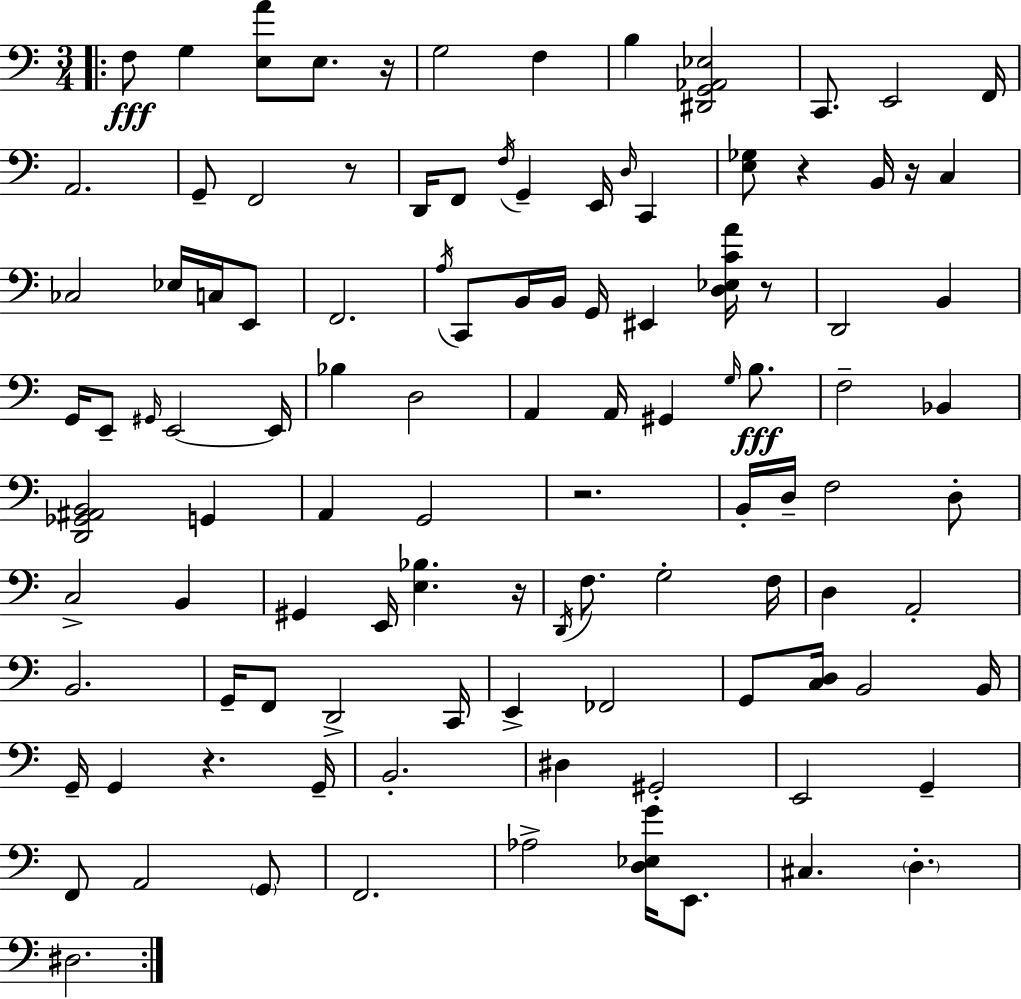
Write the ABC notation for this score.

X:1
T:
M:3/4
L:1/8
K:Am clef=bass
|: !fff!F, G,2 [E,A] E,3/2 z/2 | G,4 F,2 | B,2 [^D,,G,,_A,,_E,]4 | C,,3/2 E,,4 F,,/2 |
A,,6 | !tenuto!G,, F,,4 z | D,,/2 F,, {/F,/2} !tenuto!G,,2 E,,/2 {D,/2} C,,2 | [E,_G,] z2 B,,/2 z/2 C,2 |
_C,4 _E,/2 =C,/2 =E,, | F,,6 | {/A,/2} C,, B,,/2 B,,/2 G,,/2 ^E,,2 [D,_E,CA]/2 z | D,,4 B,,2 |
G,,/2 !tenuto!E,, {^G,,/2} E,,4- E,,/2 | _B,2 D,4 | A,,2 A,,/2 ^G,,2 {=G,/2} !fff!B,3/2 | !tenuto!F,4 _B,,2 |
[D,,_G,,^A,,B,,]4 =G,,2 | A,,2 G,,4 | z6 | .B,,/2 !tenuto!D,/2 F,4 .D, |
!accent!C,4 B,,2 | ^G,,2 E,,/2 [E,_B,]3 z/2 | {/D,,/2} F,3/2 .G,4 F,/2 | D,2 .A,,4 |
B,,6 | !tenuto!G,,/2 F,, !accent!D,,4 C,,/2 | !accent!E,,2 _F,,4 | G,, [C,D,]/2 B,,4 B,,/2 |
!tenuto!G,,/2 G,,2 z3 !tenuto!G,,/2 | .B,,6 | ^D,2 .^G,,4 | E,,4 !tenuto!G,,2 |
F,, A,,4 G,, | F,,6 | !accent!_A,4 [D,_E,G]/2 =E,,3/2 | ^C,3 .D,3 |
^D,6 :|